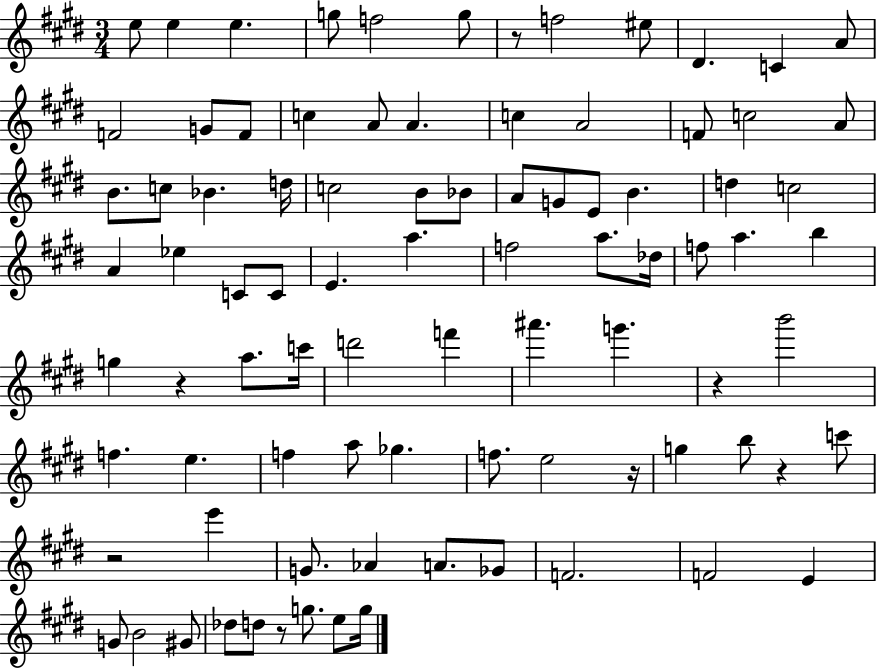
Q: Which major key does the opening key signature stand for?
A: E major